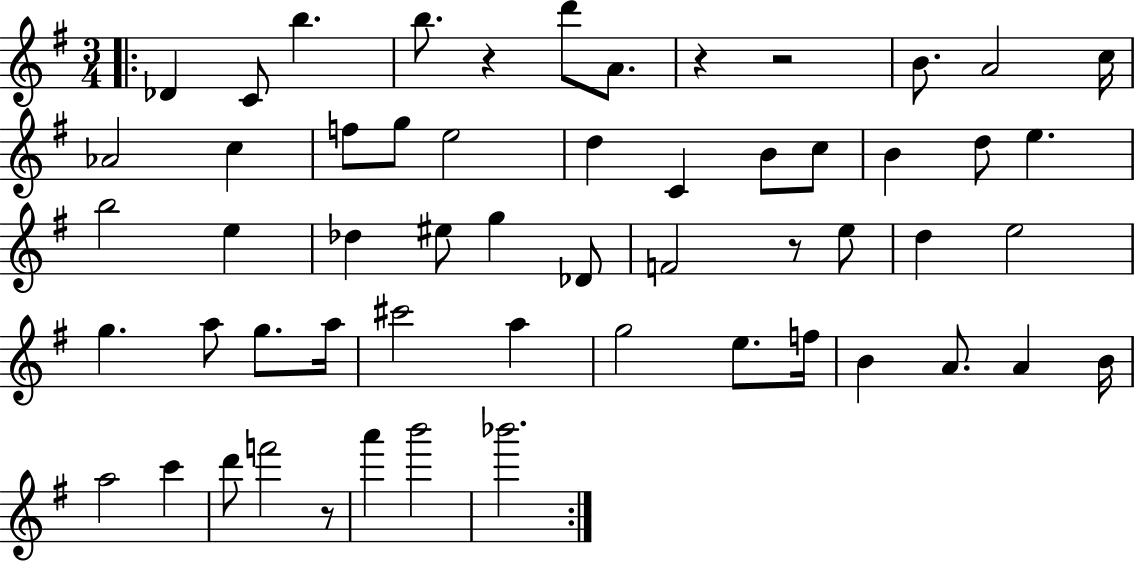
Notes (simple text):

Db4/q C4/e B5/q. B5/e. R/q D6/e A4/e. R/q R/h B4/e. A4/h C5/s Ab4/h C5/q F5/e G5/e E5/h D5/q C4/q B4/e C5/e B4/q D5/e E5/q. B5/h E5/q Db5/q E#5/e G5/q Db4/e F4/h R/e E5/e D5/q E5/h G5/q. A5/e G5/e. A5/s C#6/h A5/q G5/h E5/e. F5/s B4/q A4/e. A4/q B4/s A5/h C6/q D6/e F6/h R/e A6/q B6/h Bb6/h.